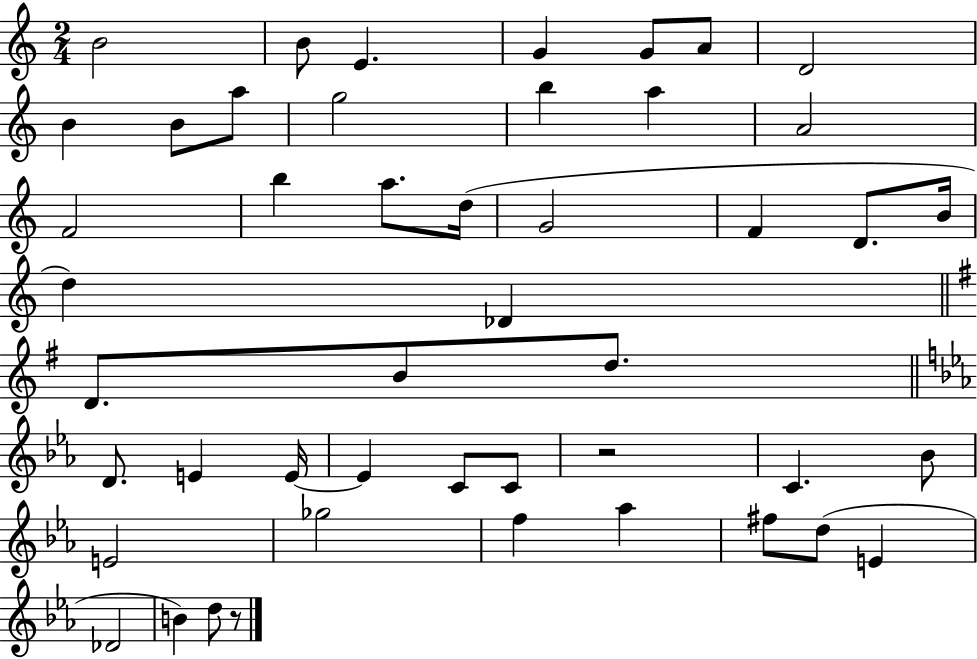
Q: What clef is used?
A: treble